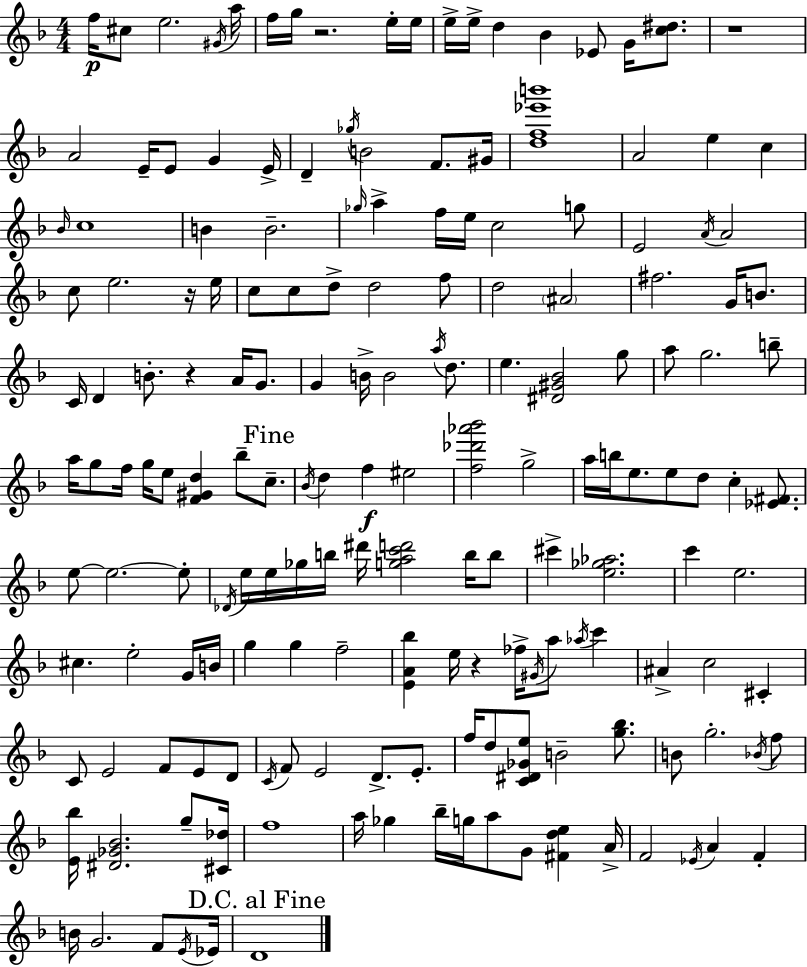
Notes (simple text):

F5/s C#5/e E5/h. {G#4/s} A5/s F5/s G5/s R/h. E5/s E5/s E5/s E5/s D5/q Bb4/q Eb4/e G4/s [C5,D#5]/e. R/w A4/h E4/s E4/e G4/q E4/s D4/q {Gb5/s} B4/h F4/e. G#4/s [D5,F5,Eb6,B6]/w A4/h E5/q C5/q {Bb4/s} C5/w B4/q B4/h. {Gb5/s} A5/q F5/s E5/s C5/h G5/e E4/h {A4/s} A4/h C5/e E5/h. R/s E5/s C5/e C5/e D5/e D5/h F5/e D5/h A#4/h F#5/h. G4/s B4/e. C4/s D4/q B4/e. R/q A4/s G4/e. G4/q B4/s B4/h {A5/s} D5/e. E5/q. [D#4,G#4,Bb4]/h G5/e A5/e G5/h. B5/e A5/s G5/e F5/s G5/s E5/e [F4,G#4,D5]/q Bb5/e C5/e. {Bb4/s} D5/q F5/q E#5/h [F5,Db6,Ab6,Bb6]/h G5/h A5/s B5/s E5/e. E5/e D5/e C5/q [Eb4,F#4]/e. E5/e E5/h. E5/e {Db4/s} E5/s E5/s Gb5/s B5/s D#6/s [G5,A5,C6,D6]/h B5/s B5/e C#6/q [E5,Gb5,Ab5]/h. C6/q E5/h. C#5/q. E5/h G4/s B4/s G5/q G5/q F5/h [E4,A4,Bb5]/q E5/s R/q Fb5/s {G#4/s} A5/e {Ab5/s} C6/q A#4/q C5/h C#4/q C4/e E4/h F4/e E4/e D4/e {C4/s} F4/e E4/h D4/e. E4/e. F5/s D5/e [C4,D#4,Gb4,E5]/e B4/h [G5,Bb5]/e. B4/e G5/h. {Bb4/s} F5/e [E4,Bb5]/s [D#4,Gb4,Bb4]/h. G5/e [C#4,Db5]/s F5/w A5/s Gb5/q Bb5/s G5/s A5/e G4/e [F#4,D5,E5]/q A4/s F4/h {Eb4/s} A4/q F4/q B4/s G4/h. F4/e {E4/s} Eb4/s D4/w